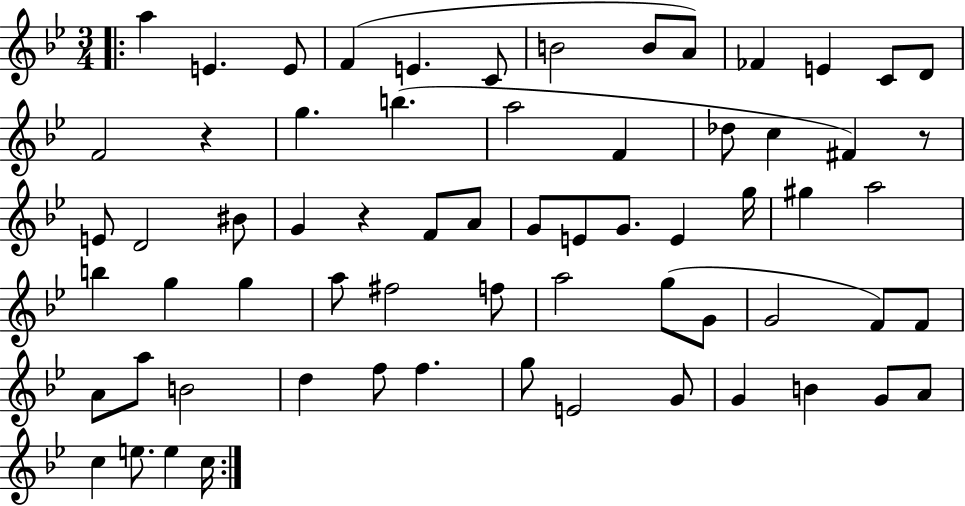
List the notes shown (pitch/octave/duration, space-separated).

A5/q E4/q. E4/e F4/q E4/q. C4/e B4/h B4/e A4/e Fb4/q E4/q C4/e D4/e F4/h R/q G5/q. B5/q. A5/h F4/q Db5/e C5/q F#4/q R/e E4/e D4/h B#4/e G4/q R/q F4/e A4/e G4/e E4/e G4/e. E4/q G5/s G#5/q A5/h B5/q G5/q G5/q A5/e F#5/h F5/e A5/h G5/e G4/e G4/h F4/e F4/e A4/e A5/e B4/h D5/q F5/e F5/q. G5/e E4/h G4/e G4/q B4/q G4/e A4/e C5/q E5/e. E5/q C5/s